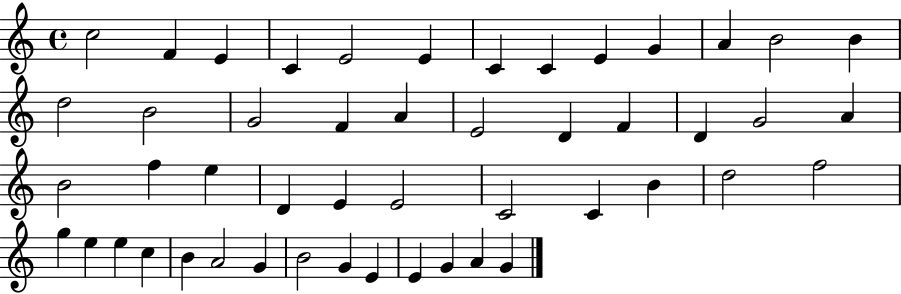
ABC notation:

X:1
T:
M:C
L:1/8
K:C
c4 F2 E2 | C2 E4 E2 | C2 C2 E2 G2 | A2 B4 B2 |
d4 B4 | G4 F2 A2 | E4 D2 F2 | D2 G4 A2 |
B4 f2 e2 | D2 E2 E4 | C4 C2 B2 | d4 f4 |
g2 e2 e2 c2 | B2 A4 G2 | B4 G2 E2 | E2 G2 A2 G2 |]